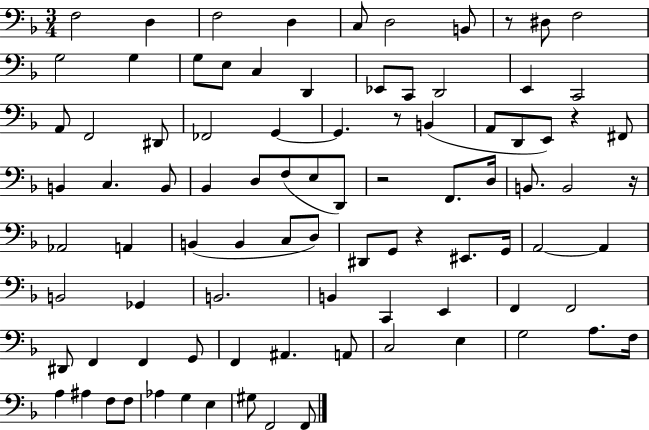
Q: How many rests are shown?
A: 6